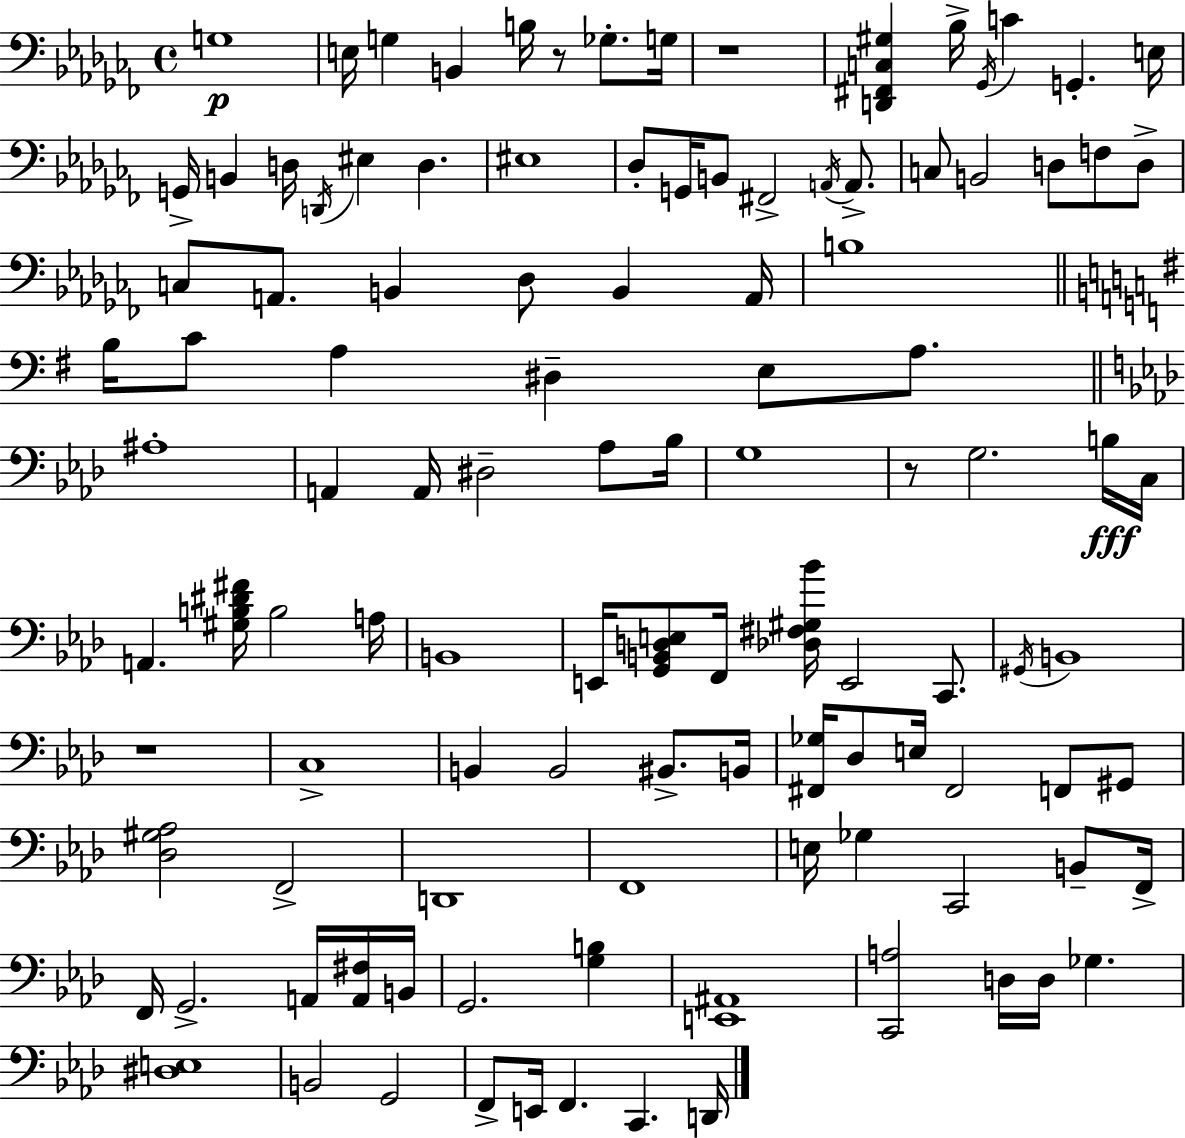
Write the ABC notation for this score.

X:1
T:
M:C
L:1/8
K:Abm clef=bass
!p!=G,8 | =E,/2 =G,2 =B,,2 =B,/2 z ._G,3/2 =G,/2 | z8 | [=D,,^F,,=C,^G,]2 !accent!B,/2 {/_G,,/2} =C2 .=G,,3 =E,/2 |
!accent!=G,,/2 =B,,2 =D,/2 {/=D,,/2} ^E,2 =D,3 | ^E,8 | .D, =G,,/2 =B,, !accent!^F,,4 {/=A,,/2} !accent!=A,,3/2 | =C, =B,,4 =D, =F, !accent!=D, |
=C, =A,,3/2 =B,,2 D, =B,,2 =A,,/2 | =B,8 ||
K:Em clef=bass
B,/2 C A,2 !tenuto!^D,2 E, A,3/2 ||
K:Ab clef=bass
.^A,8 | =A,,2 =A,,/2 !tenuto!^D,4 _A, B,/2 | G,8 | z G,6 !fff!=B,/2 C,/2 |
=A,,3 [^G,=B,^D^F]/2 =B,4 =A,/2 | =B,,8 | =E,,/2 [G,,=B,,=D,=E,] F,,/2 [_D,^F,^G,_B]/2 =E,,4 C,,3/2 | {/^G,,/2} =B,,8 |
z8 | !accent!C,8 | =B,,2 =B,,4 !accent!^B,,3/2 =B,,/2 | [^F,,_G,]/2 D, =E,/2 ^F,,4 =F,, ^G,, |
[D,^G,A,]4 !accent!F,,4 | =D,,8 | F,,8 | =E,/2 _G,2 C,,4 !tenuto!=B,, !accent!F,,/2 |
F,,/2 !accent!G,,6 =A,,/2 [=A,,^F,]/2 =B,,/2 | G,,6 [G,=B,]2 | [=E,,^A,,]8 | [C,,=A,]4 =D,/2 =D,/2 _G,3 |
[^D,=E,]8 | =B,,4 G,,4 | !accent!F,, =E,,/2 F,,3 C,,3 =D,,/2 |]